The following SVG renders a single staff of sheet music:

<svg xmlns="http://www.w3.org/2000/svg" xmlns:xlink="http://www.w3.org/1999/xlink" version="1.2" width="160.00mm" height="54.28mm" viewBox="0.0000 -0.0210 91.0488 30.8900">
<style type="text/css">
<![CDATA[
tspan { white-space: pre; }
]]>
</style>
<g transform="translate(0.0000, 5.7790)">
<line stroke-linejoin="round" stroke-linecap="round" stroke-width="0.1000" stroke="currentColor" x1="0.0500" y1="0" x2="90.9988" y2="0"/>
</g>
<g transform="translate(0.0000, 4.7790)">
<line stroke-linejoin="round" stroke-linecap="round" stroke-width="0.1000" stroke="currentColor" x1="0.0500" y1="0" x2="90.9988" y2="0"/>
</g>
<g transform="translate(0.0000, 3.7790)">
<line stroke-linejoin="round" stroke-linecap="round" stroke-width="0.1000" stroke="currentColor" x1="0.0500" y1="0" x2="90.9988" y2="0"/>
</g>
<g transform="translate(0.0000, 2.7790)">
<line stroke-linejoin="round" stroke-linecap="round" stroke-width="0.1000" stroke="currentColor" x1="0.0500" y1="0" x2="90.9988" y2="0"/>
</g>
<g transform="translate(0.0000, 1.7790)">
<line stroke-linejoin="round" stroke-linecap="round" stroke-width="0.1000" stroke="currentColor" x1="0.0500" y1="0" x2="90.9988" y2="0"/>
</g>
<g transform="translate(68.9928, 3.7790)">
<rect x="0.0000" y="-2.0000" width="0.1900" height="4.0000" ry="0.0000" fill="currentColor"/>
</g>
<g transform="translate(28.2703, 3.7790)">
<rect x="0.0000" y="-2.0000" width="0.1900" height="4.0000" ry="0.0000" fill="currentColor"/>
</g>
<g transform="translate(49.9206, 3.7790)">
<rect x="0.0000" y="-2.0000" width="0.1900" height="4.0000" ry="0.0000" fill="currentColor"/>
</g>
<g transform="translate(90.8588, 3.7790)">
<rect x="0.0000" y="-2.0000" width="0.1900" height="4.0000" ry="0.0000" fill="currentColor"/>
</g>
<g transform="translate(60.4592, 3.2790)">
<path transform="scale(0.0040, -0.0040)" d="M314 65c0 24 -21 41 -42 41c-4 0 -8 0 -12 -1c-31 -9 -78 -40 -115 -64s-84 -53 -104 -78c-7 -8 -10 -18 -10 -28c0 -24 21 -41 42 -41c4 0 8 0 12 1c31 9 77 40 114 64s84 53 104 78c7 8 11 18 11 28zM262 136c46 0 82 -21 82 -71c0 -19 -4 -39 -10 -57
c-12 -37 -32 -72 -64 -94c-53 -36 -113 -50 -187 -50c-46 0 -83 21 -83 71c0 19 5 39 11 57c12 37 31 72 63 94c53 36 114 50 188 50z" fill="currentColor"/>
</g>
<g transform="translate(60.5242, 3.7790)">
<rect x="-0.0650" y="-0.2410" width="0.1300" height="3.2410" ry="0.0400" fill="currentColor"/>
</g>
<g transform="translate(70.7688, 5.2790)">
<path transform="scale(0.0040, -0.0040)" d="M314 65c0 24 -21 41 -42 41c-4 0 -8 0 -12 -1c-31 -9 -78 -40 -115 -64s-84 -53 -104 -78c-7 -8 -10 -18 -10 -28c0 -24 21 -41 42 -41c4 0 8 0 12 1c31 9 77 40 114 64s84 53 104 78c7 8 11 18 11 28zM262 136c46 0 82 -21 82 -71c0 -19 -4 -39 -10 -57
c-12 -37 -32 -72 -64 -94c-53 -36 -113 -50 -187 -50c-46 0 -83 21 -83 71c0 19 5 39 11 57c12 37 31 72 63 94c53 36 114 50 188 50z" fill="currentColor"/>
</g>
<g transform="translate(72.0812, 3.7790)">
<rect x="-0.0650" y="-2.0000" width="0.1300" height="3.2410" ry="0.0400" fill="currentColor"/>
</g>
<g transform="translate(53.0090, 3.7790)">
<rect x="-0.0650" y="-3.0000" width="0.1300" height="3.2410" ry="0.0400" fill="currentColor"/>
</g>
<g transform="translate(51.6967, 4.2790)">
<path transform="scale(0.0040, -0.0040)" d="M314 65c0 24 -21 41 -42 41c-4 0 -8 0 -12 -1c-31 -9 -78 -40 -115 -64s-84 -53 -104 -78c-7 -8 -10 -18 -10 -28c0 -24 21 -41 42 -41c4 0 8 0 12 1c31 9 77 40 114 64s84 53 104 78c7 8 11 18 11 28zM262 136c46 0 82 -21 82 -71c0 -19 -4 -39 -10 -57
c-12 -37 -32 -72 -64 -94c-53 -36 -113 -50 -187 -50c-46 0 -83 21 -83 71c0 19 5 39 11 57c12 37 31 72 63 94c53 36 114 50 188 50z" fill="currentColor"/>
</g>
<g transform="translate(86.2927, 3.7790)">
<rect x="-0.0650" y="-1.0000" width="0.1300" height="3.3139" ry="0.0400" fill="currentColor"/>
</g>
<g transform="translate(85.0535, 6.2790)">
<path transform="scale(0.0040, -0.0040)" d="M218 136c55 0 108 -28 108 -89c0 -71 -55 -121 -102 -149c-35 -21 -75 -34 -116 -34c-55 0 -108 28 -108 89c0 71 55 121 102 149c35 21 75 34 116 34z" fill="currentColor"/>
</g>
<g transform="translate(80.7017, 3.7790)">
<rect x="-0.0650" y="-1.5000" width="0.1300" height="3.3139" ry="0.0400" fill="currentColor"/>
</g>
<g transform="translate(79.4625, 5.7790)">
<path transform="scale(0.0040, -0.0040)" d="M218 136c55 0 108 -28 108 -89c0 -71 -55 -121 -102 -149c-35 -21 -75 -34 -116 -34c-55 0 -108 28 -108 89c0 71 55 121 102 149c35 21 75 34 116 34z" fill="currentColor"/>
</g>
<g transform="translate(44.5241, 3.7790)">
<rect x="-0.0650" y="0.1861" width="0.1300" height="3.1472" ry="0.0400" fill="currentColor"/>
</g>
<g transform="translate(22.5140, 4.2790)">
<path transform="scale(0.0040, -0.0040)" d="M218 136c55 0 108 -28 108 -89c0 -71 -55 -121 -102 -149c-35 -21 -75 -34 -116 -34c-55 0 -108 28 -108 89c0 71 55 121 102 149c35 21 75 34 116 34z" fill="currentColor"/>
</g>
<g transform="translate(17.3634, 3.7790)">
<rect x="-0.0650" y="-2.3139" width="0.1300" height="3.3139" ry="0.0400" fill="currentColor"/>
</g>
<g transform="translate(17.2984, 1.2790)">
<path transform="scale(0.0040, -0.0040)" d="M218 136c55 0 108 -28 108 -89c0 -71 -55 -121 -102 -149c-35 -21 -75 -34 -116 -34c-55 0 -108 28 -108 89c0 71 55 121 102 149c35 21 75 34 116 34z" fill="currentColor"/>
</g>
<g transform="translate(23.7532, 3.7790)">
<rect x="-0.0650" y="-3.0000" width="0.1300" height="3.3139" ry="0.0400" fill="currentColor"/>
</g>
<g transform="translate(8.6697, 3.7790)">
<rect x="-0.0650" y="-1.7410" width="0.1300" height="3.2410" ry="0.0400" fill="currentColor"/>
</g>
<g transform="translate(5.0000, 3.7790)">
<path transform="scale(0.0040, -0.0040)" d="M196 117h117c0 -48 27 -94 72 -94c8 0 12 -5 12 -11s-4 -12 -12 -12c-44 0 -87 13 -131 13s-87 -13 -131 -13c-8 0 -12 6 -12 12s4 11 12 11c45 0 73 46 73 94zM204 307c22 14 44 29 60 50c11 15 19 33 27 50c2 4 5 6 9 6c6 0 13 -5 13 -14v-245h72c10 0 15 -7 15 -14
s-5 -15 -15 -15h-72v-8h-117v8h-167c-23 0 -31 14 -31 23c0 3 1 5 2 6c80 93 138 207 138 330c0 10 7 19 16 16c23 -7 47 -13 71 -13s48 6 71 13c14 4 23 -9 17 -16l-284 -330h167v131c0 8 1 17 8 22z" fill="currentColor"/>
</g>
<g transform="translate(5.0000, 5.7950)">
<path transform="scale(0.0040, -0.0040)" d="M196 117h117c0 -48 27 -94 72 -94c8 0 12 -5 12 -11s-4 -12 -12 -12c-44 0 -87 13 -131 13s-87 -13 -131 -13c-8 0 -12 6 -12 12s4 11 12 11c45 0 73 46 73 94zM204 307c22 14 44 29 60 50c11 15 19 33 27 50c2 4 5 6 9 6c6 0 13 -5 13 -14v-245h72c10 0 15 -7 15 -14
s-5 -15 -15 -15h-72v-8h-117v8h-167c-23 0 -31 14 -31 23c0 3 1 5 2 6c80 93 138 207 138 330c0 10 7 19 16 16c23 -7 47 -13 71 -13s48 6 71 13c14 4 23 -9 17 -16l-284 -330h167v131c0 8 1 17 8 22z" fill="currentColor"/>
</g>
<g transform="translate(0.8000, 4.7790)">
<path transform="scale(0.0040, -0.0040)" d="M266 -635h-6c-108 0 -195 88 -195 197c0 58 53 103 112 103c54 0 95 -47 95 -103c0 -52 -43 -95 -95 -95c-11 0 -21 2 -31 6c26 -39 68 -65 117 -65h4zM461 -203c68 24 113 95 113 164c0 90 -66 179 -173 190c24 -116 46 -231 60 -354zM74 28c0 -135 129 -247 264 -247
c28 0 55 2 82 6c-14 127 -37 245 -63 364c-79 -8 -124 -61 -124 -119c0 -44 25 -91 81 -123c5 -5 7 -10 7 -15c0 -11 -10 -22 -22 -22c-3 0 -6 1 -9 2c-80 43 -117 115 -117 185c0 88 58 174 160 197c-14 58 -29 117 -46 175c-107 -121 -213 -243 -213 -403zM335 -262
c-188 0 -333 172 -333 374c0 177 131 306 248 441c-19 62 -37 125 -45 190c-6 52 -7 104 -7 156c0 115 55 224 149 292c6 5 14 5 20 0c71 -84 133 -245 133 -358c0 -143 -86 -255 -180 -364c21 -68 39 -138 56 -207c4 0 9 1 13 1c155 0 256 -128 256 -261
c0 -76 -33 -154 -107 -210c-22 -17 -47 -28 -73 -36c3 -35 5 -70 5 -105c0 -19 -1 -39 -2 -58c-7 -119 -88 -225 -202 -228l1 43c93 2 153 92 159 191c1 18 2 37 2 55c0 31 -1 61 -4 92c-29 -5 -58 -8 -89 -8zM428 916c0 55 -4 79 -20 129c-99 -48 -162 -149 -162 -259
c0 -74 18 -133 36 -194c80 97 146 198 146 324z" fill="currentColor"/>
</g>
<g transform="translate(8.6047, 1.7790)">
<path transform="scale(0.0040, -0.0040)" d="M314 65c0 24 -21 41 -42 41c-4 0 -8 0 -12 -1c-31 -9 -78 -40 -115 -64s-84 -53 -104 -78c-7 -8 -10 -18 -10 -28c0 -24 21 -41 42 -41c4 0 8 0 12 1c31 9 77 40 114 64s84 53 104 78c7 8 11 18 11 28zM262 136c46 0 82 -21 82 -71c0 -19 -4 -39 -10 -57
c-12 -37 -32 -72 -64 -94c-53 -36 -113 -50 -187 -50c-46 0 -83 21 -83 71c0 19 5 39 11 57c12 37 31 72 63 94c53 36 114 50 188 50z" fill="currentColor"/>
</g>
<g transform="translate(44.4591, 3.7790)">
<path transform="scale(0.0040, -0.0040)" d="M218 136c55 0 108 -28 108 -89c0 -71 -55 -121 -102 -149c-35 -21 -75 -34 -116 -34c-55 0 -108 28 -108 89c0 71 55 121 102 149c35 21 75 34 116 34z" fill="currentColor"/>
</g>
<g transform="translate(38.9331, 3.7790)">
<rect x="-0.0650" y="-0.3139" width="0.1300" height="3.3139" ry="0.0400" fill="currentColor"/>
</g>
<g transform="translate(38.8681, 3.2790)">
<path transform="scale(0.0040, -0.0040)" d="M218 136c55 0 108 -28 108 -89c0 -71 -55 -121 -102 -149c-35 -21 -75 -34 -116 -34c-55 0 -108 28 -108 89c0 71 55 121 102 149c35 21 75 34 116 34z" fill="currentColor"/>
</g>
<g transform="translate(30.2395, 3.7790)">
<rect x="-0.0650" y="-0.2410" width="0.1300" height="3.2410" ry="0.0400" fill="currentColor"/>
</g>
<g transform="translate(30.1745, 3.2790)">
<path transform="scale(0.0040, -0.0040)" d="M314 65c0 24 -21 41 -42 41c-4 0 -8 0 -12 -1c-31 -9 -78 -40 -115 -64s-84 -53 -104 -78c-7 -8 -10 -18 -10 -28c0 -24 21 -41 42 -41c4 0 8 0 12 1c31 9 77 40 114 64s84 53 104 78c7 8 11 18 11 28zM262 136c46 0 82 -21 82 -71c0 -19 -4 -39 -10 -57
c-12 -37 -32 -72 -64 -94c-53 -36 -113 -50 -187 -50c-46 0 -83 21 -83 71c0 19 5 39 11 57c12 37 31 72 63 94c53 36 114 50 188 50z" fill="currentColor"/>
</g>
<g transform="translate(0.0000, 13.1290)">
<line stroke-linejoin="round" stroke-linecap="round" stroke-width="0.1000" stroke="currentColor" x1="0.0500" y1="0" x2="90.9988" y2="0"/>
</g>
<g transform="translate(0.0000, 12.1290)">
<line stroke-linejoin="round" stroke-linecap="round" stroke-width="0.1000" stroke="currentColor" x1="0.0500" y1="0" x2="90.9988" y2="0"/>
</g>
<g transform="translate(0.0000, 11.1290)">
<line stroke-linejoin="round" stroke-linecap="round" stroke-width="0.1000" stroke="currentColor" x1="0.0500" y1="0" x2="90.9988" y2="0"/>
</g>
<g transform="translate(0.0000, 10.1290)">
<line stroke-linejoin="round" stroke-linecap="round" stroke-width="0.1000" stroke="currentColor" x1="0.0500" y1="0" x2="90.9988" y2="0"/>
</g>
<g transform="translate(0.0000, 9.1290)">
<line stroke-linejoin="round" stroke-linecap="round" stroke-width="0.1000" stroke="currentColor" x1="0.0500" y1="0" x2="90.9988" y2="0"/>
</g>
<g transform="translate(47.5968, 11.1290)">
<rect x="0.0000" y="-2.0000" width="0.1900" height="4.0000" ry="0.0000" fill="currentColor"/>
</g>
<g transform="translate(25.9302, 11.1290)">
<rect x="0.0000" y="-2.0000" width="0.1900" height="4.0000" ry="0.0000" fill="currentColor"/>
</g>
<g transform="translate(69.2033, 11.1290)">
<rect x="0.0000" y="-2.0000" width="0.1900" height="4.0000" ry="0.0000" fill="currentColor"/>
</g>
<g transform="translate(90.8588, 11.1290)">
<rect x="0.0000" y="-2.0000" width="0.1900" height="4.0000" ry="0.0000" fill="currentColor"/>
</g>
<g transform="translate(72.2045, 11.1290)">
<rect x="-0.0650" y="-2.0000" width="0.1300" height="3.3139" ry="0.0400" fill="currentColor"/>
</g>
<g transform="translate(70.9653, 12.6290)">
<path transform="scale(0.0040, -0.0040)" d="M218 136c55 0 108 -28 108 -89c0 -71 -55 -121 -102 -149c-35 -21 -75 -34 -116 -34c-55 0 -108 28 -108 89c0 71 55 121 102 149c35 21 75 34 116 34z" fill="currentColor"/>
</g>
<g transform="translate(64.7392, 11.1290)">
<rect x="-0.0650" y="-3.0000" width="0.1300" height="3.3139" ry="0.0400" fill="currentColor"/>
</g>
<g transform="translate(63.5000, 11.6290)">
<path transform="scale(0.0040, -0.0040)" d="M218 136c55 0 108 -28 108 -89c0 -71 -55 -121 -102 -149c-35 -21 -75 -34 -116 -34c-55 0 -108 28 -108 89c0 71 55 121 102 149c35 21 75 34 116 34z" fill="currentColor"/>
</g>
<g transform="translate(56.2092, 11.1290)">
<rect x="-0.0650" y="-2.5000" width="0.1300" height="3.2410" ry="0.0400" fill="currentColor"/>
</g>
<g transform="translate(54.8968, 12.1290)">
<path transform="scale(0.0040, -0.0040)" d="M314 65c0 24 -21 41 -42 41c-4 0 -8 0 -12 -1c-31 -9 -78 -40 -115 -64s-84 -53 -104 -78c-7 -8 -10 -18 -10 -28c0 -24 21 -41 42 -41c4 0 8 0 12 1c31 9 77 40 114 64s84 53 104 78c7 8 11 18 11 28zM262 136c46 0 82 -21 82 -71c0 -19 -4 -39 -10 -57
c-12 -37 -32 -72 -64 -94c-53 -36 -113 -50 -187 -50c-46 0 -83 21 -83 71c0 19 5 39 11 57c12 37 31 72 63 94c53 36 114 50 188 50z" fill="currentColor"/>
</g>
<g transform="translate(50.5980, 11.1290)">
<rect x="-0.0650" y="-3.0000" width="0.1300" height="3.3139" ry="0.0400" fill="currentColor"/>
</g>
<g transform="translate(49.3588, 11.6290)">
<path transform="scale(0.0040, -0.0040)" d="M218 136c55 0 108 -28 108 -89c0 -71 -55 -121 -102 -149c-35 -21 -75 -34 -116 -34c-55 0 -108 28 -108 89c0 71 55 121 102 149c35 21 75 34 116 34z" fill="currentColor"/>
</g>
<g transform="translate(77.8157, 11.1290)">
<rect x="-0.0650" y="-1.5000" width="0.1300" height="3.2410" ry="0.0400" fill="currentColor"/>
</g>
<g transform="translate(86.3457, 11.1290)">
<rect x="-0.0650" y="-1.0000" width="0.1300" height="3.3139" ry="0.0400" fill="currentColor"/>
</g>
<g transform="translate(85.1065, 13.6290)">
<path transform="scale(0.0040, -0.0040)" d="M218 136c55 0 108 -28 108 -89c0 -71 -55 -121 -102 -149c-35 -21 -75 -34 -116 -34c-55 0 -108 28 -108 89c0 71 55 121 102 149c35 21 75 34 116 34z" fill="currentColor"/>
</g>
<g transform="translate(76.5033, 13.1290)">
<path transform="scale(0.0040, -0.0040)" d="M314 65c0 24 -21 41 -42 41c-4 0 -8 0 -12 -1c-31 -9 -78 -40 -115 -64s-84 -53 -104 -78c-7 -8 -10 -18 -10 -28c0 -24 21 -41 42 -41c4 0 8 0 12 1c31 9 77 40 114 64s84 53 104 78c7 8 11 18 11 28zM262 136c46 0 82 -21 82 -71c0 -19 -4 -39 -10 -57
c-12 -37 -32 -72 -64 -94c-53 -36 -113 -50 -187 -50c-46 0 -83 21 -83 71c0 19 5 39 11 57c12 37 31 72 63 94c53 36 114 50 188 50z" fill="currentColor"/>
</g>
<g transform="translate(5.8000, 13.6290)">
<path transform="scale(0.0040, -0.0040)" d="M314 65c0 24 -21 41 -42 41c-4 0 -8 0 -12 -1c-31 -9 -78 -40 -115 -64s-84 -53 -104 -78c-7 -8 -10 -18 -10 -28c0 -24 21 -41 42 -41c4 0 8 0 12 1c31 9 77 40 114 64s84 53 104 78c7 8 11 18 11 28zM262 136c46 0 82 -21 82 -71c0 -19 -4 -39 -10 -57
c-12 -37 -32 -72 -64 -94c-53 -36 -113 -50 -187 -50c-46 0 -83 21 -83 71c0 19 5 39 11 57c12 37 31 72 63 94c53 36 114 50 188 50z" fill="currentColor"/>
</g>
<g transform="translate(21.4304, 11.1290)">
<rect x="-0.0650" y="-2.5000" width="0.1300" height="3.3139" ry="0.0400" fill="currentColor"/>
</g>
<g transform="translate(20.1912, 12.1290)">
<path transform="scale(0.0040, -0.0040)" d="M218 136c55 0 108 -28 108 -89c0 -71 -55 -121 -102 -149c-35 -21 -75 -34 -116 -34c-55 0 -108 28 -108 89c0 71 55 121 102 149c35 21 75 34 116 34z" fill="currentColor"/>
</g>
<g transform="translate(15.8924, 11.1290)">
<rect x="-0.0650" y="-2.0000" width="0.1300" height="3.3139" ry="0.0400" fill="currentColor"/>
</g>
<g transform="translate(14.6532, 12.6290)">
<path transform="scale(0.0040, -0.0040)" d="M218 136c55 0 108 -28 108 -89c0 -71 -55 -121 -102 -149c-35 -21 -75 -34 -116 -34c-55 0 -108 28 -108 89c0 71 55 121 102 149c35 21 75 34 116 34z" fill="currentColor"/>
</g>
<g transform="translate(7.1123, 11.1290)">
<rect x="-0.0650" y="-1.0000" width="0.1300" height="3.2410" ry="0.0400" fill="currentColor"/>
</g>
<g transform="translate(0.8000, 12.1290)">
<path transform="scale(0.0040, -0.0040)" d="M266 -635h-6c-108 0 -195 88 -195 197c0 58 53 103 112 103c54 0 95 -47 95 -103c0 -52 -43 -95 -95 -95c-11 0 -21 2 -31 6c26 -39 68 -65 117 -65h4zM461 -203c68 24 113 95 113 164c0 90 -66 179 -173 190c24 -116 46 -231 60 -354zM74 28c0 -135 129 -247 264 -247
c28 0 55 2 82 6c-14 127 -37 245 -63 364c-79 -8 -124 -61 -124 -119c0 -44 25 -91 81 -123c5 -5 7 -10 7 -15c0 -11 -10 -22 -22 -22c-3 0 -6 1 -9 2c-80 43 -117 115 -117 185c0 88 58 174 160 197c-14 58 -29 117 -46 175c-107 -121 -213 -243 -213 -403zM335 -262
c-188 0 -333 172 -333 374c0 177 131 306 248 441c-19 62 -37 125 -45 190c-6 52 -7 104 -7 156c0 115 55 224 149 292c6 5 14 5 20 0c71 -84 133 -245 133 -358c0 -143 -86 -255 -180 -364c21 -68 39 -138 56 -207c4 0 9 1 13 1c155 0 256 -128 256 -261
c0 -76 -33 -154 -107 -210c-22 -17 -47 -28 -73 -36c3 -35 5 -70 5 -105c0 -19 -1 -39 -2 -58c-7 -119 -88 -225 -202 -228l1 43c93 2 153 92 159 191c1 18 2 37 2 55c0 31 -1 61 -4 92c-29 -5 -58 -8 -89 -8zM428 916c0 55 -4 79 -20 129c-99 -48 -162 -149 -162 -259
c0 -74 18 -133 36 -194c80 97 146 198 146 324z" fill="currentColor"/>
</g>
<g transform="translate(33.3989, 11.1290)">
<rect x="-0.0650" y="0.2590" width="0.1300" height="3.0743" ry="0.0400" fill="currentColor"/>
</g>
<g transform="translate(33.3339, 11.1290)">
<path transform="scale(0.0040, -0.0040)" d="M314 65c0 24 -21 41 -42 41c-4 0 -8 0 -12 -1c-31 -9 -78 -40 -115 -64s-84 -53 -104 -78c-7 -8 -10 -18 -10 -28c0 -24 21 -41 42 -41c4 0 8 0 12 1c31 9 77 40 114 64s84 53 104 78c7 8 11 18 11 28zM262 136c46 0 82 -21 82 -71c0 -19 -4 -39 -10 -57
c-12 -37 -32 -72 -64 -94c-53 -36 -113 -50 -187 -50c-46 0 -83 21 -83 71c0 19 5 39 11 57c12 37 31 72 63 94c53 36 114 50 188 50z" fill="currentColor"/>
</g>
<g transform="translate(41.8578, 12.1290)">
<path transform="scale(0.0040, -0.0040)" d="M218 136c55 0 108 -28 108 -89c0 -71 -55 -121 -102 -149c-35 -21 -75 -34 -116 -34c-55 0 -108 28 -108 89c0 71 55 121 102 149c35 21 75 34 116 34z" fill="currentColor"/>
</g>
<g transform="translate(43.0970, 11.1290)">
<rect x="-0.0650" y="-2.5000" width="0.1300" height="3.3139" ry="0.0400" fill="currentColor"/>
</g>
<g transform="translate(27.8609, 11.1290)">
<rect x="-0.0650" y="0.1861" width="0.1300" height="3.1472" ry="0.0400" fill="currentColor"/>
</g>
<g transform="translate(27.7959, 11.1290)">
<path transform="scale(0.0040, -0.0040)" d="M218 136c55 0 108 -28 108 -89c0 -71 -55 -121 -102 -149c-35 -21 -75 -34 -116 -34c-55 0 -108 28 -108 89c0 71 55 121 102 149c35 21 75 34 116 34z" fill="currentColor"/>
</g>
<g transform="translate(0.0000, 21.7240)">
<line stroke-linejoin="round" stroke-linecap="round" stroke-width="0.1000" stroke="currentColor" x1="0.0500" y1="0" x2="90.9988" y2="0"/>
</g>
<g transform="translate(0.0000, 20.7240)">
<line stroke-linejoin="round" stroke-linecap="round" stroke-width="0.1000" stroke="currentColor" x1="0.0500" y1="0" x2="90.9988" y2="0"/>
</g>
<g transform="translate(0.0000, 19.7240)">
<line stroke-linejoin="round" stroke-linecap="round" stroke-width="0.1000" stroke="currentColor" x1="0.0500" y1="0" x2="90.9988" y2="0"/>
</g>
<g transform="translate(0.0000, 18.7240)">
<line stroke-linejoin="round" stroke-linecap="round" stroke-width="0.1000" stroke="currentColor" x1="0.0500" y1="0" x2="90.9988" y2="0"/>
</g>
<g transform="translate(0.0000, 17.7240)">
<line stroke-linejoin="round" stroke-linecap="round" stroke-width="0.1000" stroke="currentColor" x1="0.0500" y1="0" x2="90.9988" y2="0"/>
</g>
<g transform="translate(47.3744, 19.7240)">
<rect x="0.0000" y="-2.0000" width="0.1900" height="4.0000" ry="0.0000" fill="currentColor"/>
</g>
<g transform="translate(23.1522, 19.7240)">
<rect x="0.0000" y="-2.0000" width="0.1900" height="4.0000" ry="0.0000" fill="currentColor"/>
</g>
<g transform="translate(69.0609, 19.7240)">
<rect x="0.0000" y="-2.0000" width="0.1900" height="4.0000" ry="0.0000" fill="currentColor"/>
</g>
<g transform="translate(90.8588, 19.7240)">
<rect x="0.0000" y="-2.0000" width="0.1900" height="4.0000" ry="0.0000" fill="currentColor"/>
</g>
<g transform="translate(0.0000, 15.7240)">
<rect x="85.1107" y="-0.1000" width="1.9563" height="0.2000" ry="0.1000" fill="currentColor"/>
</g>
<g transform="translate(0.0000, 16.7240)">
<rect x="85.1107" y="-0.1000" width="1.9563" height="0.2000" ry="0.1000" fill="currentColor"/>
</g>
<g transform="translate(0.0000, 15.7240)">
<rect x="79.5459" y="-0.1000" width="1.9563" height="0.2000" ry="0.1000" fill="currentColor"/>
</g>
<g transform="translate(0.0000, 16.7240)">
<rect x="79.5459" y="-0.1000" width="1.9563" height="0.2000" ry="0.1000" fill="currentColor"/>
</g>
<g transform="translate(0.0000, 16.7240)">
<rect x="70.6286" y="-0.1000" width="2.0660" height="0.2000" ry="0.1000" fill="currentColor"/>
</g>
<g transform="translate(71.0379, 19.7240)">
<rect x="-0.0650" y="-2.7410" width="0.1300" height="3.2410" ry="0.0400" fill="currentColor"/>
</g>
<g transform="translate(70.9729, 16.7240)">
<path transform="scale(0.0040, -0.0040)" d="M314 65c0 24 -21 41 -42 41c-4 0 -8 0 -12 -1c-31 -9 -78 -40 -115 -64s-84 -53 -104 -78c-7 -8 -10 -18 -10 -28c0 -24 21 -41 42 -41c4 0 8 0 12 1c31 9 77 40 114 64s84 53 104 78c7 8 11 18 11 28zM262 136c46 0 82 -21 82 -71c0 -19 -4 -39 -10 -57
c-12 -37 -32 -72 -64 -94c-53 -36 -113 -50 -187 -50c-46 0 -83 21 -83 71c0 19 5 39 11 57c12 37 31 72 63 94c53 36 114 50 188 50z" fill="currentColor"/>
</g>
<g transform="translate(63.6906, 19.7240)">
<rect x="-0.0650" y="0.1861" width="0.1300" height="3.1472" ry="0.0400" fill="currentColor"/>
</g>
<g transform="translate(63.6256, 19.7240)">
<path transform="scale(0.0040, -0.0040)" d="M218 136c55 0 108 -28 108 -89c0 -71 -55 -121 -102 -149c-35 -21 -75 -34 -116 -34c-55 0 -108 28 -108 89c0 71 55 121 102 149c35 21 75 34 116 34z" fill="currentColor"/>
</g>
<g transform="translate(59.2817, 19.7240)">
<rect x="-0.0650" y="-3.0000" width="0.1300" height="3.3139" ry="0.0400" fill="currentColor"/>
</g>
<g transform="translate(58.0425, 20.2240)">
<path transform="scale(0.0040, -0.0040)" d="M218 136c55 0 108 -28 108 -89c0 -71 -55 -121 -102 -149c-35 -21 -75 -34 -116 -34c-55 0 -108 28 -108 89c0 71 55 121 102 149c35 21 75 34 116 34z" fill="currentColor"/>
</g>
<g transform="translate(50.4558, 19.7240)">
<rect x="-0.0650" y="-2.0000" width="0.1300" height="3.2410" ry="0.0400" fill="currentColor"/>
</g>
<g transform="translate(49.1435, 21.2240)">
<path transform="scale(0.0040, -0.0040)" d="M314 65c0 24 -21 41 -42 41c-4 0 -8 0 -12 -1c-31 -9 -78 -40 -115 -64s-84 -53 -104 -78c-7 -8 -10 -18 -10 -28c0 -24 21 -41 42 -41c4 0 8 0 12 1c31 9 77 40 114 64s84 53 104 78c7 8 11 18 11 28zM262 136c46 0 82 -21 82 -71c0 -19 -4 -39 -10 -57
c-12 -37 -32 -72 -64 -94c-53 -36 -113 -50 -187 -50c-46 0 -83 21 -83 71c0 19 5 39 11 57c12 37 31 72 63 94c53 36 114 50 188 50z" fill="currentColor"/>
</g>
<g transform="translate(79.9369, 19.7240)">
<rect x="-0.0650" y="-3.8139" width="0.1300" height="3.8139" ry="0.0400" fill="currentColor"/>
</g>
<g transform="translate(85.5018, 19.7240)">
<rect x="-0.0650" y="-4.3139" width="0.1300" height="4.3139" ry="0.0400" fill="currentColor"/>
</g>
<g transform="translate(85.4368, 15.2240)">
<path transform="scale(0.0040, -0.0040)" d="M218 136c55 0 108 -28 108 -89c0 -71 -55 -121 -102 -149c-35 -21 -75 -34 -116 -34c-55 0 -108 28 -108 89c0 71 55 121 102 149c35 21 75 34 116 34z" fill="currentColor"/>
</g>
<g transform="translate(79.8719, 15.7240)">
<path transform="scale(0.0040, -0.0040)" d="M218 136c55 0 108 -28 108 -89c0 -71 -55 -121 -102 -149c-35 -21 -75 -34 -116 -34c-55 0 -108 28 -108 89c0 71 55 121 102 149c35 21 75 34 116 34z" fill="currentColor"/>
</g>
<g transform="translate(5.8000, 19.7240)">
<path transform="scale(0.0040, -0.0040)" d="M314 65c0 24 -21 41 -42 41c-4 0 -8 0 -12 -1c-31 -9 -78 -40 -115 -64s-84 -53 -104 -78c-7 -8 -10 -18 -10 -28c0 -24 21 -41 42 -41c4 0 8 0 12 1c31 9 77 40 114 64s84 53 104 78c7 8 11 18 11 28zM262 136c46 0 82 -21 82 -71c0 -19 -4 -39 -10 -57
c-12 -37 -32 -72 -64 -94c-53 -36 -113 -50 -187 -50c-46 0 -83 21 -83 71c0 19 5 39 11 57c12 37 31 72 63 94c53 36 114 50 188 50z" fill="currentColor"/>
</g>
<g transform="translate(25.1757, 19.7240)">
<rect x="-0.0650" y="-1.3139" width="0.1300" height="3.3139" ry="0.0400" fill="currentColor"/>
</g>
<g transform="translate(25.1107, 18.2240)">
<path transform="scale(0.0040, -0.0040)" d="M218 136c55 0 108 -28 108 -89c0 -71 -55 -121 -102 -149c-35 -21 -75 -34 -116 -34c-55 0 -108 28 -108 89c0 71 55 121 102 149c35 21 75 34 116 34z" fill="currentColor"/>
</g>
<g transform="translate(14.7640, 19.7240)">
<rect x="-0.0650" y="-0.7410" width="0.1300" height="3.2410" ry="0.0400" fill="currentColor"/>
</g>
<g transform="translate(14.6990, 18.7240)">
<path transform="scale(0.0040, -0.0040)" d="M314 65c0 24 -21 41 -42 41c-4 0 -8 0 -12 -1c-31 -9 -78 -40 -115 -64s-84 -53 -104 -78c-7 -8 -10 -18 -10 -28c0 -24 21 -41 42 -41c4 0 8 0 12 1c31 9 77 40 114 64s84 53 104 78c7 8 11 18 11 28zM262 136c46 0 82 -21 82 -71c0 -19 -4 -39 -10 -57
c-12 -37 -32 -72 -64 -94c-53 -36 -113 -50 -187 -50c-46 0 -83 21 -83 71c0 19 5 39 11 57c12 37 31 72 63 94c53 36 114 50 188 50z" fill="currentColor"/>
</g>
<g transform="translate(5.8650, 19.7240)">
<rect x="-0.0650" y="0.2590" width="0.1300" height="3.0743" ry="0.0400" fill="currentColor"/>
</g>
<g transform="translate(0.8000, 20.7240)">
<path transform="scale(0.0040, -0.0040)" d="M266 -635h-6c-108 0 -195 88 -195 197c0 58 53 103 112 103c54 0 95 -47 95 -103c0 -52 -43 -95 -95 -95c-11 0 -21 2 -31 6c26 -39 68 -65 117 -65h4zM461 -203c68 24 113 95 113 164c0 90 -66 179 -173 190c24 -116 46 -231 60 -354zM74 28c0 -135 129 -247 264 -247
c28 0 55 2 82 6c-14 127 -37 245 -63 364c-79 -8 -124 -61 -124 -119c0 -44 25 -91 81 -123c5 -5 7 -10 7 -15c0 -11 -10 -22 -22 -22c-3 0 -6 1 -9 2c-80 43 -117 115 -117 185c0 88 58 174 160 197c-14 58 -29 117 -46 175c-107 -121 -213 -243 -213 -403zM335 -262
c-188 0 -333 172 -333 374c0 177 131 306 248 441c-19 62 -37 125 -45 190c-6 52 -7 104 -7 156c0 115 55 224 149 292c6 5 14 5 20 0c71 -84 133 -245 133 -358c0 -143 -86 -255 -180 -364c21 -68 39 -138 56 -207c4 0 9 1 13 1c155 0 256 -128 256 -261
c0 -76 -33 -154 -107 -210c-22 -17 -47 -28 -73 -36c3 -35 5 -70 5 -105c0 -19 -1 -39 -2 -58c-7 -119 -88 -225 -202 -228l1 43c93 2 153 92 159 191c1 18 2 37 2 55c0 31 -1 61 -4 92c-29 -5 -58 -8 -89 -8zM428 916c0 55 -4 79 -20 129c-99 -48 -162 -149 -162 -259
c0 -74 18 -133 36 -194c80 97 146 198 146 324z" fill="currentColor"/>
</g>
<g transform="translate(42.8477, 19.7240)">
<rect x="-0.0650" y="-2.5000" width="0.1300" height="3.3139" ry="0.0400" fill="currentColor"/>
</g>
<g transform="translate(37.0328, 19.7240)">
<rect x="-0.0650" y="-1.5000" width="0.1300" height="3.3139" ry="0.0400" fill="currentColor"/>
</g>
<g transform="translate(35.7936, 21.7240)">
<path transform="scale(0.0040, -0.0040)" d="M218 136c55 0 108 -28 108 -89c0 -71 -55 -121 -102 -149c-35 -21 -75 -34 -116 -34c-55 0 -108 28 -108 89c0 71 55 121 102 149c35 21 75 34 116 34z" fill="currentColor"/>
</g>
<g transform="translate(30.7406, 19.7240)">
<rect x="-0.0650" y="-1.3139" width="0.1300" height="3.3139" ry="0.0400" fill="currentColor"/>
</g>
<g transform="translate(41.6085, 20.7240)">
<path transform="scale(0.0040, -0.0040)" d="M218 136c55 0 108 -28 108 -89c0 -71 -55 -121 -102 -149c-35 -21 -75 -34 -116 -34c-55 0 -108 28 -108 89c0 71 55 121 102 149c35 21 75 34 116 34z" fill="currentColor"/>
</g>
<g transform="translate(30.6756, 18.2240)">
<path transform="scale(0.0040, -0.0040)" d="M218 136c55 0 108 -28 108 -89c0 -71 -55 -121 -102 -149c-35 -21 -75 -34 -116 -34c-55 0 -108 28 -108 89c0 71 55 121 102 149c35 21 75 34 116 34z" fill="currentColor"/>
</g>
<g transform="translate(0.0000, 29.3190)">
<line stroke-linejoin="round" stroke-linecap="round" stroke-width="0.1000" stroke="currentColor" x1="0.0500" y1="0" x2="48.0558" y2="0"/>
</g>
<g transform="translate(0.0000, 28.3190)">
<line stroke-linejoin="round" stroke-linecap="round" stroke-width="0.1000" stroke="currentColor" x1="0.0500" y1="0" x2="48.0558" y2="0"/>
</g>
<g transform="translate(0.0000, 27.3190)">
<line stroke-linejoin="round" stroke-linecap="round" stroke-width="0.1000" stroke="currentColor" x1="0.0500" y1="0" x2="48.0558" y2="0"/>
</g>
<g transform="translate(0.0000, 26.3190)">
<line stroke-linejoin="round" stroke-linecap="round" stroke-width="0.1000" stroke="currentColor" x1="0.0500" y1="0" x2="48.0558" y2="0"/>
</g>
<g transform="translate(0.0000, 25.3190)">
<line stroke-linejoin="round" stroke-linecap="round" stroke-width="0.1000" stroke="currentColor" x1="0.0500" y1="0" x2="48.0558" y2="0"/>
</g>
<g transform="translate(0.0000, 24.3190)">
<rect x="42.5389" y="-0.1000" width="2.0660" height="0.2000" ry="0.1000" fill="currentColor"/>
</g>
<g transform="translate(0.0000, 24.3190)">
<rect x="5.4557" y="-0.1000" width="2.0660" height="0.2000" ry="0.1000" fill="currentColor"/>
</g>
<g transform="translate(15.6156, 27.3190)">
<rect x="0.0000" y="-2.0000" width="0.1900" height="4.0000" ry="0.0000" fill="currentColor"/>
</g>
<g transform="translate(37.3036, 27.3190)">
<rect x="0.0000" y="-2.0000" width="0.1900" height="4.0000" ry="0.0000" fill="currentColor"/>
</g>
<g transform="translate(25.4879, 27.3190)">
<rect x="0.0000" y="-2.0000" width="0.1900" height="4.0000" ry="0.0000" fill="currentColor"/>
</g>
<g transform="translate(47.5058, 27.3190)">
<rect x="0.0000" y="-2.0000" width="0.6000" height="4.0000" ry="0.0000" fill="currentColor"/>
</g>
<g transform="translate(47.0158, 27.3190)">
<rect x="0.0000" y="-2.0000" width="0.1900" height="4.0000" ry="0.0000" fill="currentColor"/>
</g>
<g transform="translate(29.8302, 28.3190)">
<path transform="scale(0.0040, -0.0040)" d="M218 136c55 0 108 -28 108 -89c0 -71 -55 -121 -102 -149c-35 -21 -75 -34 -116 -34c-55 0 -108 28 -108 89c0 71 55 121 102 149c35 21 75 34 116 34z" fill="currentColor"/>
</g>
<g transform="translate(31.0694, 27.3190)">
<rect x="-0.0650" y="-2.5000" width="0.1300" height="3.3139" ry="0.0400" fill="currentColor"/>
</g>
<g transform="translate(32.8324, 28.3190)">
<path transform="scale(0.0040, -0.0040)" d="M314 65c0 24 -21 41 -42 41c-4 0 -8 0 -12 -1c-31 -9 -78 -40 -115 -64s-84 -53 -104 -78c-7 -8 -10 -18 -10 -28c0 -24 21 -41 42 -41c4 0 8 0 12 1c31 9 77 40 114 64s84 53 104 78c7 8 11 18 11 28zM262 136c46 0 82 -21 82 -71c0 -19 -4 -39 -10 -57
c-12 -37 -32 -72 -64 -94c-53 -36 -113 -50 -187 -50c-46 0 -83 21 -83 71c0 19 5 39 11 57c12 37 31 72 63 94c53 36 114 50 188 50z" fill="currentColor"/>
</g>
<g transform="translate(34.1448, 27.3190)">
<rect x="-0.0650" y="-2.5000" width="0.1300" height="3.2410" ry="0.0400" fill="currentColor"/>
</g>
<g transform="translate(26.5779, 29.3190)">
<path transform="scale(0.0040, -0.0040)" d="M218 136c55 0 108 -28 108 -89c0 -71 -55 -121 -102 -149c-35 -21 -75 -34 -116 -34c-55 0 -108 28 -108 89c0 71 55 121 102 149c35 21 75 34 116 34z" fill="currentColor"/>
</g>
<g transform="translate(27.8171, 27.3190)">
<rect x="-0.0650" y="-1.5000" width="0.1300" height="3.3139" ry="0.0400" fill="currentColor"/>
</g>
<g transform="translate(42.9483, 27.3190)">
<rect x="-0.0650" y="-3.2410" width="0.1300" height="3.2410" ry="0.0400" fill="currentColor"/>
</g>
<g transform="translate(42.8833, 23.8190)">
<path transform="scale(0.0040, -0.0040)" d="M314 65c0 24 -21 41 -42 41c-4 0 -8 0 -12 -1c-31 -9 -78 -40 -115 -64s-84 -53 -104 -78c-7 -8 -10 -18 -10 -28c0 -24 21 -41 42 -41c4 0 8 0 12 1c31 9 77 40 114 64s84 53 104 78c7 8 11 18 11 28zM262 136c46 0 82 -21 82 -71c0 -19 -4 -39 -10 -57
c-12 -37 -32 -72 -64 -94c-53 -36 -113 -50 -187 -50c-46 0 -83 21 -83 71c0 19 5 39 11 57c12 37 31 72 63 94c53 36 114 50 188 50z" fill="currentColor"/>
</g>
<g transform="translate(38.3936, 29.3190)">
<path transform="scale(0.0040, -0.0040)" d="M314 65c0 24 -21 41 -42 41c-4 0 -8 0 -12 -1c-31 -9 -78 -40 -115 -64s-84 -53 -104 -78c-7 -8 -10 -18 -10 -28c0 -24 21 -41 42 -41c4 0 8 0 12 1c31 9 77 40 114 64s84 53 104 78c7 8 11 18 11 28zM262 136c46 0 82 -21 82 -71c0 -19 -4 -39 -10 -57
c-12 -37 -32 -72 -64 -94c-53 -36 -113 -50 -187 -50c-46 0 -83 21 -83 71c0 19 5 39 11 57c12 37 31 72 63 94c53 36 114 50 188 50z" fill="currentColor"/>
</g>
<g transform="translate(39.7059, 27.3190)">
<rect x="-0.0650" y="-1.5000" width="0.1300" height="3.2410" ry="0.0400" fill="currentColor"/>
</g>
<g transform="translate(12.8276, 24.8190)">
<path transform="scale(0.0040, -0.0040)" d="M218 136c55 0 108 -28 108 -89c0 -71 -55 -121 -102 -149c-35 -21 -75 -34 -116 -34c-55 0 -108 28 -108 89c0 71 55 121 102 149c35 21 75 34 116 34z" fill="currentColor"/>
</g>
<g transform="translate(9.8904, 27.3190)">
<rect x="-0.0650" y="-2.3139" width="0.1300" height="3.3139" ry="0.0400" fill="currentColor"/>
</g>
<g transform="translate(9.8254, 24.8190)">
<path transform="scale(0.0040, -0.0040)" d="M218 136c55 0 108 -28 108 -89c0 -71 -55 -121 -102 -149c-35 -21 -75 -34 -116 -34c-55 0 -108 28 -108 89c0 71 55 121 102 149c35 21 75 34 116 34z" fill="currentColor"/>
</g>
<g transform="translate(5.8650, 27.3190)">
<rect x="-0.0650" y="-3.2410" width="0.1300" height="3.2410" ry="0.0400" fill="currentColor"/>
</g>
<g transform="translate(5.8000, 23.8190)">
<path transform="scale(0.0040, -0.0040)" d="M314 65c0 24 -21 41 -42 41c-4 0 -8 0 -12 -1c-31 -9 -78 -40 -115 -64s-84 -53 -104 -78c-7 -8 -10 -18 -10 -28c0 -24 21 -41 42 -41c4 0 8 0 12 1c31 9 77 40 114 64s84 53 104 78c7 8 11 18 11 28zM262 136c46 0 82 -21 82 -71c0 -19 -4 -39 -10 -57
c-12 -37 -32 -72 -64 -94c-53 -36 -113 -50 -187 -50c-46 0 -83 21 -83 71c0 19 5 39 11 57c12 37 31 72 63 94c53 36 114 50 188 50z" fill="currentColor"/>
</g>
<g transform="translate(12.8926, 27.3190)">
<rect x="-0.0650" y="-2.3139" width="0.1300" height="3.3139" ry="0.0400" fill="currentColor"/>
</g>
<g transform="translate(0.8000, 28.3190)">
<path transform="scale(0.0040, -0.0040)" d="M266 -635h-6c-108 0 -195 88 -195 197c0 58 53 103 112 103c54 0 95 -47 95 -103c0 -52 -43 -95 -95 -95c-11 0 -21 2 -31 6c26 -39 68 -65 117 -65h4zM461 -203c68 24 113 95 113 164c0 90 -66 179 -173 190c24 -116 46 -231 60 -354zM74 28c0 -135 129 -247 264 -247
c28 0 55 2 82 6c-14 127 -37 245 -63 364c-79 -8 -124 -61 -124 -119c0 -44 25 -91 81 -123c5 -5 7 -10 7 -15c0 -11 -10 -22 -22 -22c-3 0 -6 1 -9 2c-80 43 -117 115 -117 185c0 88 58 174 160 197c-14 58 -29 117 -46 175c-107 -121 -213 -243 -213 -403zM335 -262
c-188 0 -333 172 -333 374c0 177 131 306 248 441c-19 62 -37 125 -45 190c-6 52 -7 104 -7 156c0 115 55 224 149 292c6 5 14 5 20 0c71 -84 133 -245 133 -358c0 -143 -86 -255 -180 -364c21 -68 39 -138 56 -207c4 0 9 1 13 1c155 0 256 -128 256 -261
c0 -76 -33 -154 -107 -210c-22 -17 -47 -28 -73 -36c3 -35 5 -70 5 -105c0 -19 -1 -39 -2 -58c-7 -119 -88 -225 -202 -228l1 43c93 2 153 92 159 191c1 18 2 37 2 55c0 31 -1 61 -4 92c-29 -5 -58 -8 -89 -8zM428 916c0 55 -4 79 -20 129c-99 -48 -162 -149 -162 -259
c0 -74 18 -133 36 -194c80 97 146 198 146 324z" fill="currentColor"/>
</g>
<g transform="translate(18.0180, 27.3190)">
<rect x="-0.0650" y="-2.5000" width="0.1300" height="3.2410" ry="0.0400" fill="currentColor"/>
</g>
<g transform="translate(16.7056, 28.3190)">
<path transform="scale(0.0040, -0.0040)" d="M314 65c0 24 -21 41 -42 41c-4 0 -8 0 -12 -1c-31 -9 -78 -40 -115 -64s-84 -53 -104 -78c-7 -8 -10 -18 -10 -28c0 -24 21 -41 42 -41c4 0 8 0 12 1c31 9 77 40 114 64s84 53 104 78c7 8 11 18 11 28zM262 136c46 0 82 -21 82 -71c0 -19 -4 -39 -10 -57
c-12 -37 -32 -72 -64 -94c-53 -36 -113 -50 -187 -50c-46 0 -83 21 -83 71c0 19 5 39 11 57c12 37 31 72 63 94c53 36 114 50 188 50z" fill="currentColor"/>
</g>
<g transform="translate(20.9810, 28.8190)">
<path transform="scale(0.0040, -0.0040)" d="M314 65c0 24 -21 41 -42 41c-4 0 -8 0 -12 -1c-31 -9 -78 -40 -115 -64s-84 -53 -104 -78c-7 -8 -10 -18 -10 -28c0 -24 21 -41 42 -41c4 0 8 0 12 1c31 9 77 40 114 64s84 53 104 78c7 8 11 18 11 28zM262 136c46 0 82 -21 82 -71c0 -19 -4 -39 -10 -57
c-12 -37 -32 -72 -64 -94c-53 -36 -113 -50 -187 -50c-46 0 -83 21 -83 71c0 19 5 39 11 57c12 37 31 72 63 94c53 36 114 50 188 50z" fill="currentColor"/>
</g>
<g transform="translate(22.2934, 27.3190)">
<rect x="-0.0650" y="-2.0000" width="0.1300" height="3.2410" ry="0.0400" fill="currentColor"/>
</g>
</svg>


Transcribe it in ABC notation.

X:1
T:
M:4/4
L:1/8
K:C
f4 g2 A2 | c4 c2 B2 | A4 c4 | F4 E2 D2 |
D4 F2 G2 | B2 B4 G2 | A2 G4 A2 | F2 E4 D2 |
B4 d4 | e2 e2 E2 G2 | F4 A2 B2 | a4 c'2 d'2 |
b4 g2 g2 | G4 F4 | E2 G2 G4 | E4 b4 |]